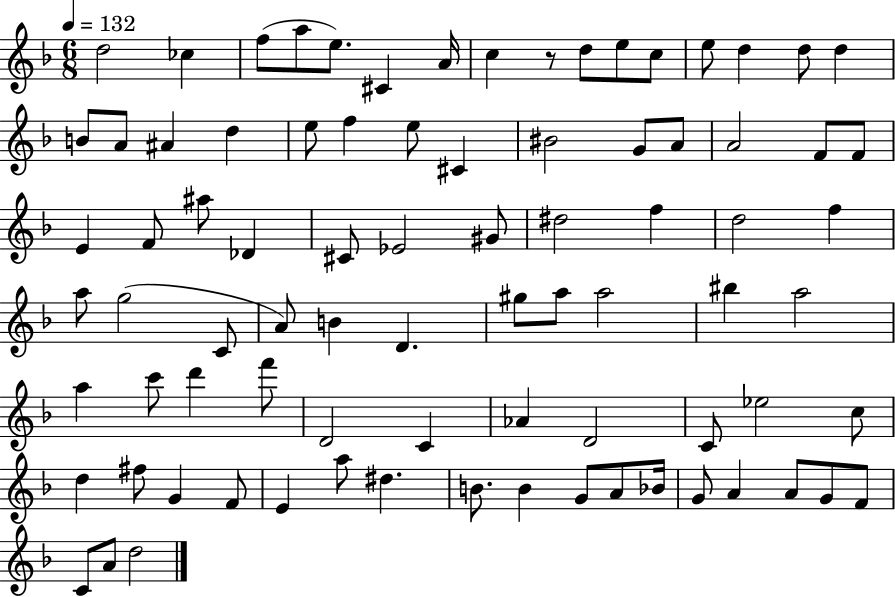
D5/h Cb5/q F5/e A5/e E5/e. C#4/q A4/s C5/q R/e D5/e E5/e C5/e E5/e D5/q D5/e D5/q B4/e A4/e A#4/q D5/q E5/e F5/q E5/e C#4/q B#4/h G4/e A4/e A4/h F4/e F4/e E4/q F4/e A#5/e Db4/q C#4/e Eb4/h G#4/e D#5/h F5/q D5/h F5/q A5/e G5/h C4/e A4/e B4/q D4/q. G#5/e A5/e A5/h B#5/q A5/h A5/q C6/e D6/q F6/e D4/h C4/q Ab4/q D4/h C4/e Eb5/h C5/e D5/q F#5/e G4/q F4/e E4/q A5/e D#5/q. B4/e. B4/q G4/e A4/e Bb4/s G4/e A4/q A4/e G4/e F4/e C4/e A4/e D5/h